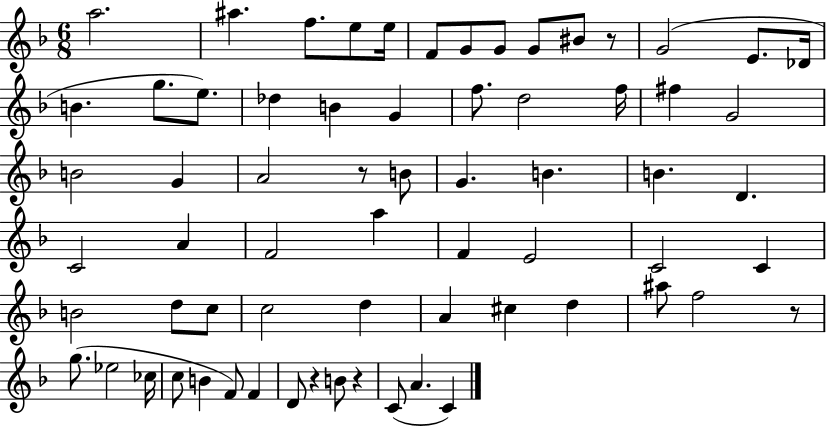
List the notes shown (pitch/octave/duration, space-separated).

A5/h. A#5/q. F5/e. E5/e E5/s F4/e G4/e G4/e G4/e B#4/e R/e G4/h E4/e. Db4/s B4/q. G5/e. E5/e. Db5/q B4/q G4/q F5/e. D5/h F5/s F#5/q G4/h B4/h G4/q A4/h R/e B4/e G4/q. B4/q. B4/q. D4/q. C4/h A4/q F4/h A5/q F4/q E4/h C4/h C4/q B4/h D5/e C5/e C5/h D5/q A4/q C#5/q D5/q A#5/e F5/h R/e G5/e. Eb5/h Cb5/s C5/e B4/q F4/e F4/q D4/e R/q B4/e R/q C4/e A4/q. C4/q